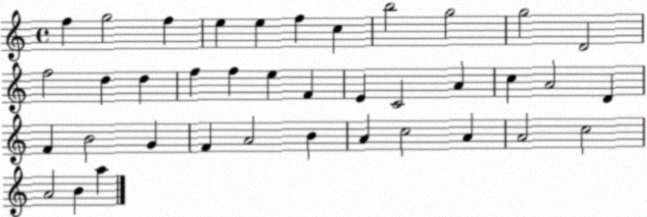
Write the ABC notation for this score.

X:1
T:
M:C
L:1/8
K:C
f2 g4 f2 | e2 e2 f2 c2 | b4 g4 | g4 D4 |
f4 d2 d2 | f2 f2 e2 F2 | E2 C4 A2 | c2 A4 D2 |
F2 B4 G2 | F2 A4 B2 | A2 c4 A2 | A4 c4 |
A4 B2 a2 |]